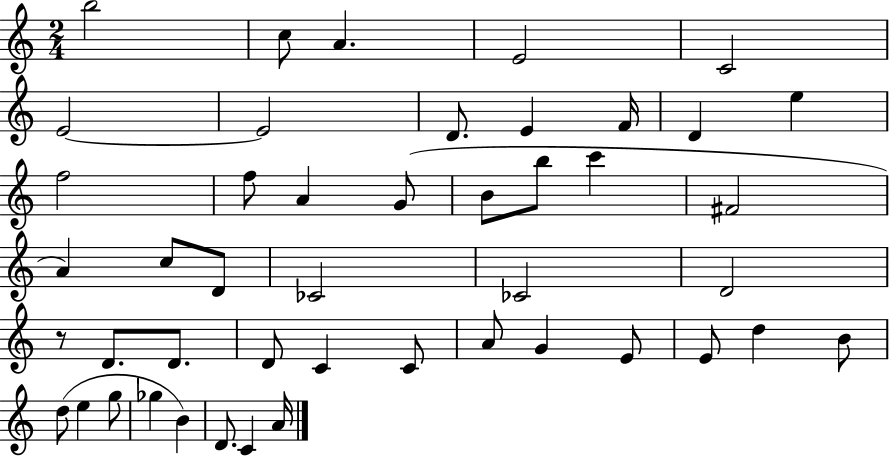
B5/h C5/e A4/q. E4/h C4/h E4/h E4/h D4/e. E4/q F4/s D4/q E5/q F5/h F5/e A4/q G4/e B4/e B5/e C6/q F#4/h A4/q C5/e D4/e Cb4/h Cb4/h D4/h R/e D4/e. D4/e. D4/e C4/q C4/e A4/e G4/q E4/e E4/e D5/q B4/e D5/e E5/q G5/e Gb5/q B4/q D4/e. C4/q A4/s